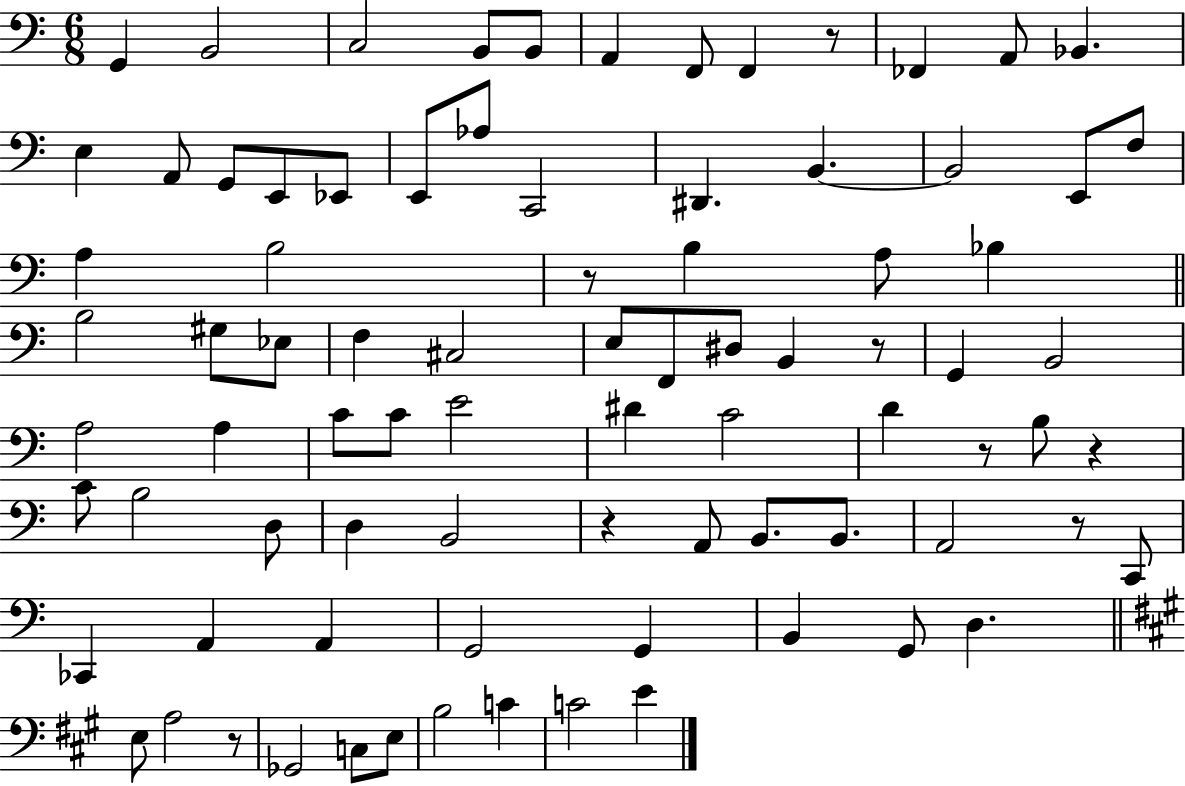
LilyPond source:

{
  \clef bass
  \numericTimeSignature
  \time 6/8
  \key c \major
  g,4 b,2 | c2 b,8 b,8 | a,4 f,8 f,4 r8 | fes,4 a,8 bes,4. | \break e4 a,8 g,8 e,8 ees,8 | e,8 aes8 c,2 | dis,4. b,4.~ | b,2 e,8 f8 | \break a4 b2 | r8 b4 a8 bes4 | \bar "||" \break \key c \major b2 gis8 ees8 | f4 cis2 | e8 f,8 dis8 b,4 r8 | g,4 b,2 | \break a2 a4 | c'8 c'8 e'2 | dis'4 c'2 | d'4 r8 b8 r4 | \break c'8 b2 d8 | d4 b,2 | r4 a,8 b,8. b,8. | a,2 r8 c,8 | \break ces,4 a,4 a,4 | g,2 g,4 | b,4 g,8 d4. | \bar "||" \break \key a \major e8 a2 r8 | ges,2 c8 e8 | b2 c'4 | c'2 e'4 | \break \bar "|."
}